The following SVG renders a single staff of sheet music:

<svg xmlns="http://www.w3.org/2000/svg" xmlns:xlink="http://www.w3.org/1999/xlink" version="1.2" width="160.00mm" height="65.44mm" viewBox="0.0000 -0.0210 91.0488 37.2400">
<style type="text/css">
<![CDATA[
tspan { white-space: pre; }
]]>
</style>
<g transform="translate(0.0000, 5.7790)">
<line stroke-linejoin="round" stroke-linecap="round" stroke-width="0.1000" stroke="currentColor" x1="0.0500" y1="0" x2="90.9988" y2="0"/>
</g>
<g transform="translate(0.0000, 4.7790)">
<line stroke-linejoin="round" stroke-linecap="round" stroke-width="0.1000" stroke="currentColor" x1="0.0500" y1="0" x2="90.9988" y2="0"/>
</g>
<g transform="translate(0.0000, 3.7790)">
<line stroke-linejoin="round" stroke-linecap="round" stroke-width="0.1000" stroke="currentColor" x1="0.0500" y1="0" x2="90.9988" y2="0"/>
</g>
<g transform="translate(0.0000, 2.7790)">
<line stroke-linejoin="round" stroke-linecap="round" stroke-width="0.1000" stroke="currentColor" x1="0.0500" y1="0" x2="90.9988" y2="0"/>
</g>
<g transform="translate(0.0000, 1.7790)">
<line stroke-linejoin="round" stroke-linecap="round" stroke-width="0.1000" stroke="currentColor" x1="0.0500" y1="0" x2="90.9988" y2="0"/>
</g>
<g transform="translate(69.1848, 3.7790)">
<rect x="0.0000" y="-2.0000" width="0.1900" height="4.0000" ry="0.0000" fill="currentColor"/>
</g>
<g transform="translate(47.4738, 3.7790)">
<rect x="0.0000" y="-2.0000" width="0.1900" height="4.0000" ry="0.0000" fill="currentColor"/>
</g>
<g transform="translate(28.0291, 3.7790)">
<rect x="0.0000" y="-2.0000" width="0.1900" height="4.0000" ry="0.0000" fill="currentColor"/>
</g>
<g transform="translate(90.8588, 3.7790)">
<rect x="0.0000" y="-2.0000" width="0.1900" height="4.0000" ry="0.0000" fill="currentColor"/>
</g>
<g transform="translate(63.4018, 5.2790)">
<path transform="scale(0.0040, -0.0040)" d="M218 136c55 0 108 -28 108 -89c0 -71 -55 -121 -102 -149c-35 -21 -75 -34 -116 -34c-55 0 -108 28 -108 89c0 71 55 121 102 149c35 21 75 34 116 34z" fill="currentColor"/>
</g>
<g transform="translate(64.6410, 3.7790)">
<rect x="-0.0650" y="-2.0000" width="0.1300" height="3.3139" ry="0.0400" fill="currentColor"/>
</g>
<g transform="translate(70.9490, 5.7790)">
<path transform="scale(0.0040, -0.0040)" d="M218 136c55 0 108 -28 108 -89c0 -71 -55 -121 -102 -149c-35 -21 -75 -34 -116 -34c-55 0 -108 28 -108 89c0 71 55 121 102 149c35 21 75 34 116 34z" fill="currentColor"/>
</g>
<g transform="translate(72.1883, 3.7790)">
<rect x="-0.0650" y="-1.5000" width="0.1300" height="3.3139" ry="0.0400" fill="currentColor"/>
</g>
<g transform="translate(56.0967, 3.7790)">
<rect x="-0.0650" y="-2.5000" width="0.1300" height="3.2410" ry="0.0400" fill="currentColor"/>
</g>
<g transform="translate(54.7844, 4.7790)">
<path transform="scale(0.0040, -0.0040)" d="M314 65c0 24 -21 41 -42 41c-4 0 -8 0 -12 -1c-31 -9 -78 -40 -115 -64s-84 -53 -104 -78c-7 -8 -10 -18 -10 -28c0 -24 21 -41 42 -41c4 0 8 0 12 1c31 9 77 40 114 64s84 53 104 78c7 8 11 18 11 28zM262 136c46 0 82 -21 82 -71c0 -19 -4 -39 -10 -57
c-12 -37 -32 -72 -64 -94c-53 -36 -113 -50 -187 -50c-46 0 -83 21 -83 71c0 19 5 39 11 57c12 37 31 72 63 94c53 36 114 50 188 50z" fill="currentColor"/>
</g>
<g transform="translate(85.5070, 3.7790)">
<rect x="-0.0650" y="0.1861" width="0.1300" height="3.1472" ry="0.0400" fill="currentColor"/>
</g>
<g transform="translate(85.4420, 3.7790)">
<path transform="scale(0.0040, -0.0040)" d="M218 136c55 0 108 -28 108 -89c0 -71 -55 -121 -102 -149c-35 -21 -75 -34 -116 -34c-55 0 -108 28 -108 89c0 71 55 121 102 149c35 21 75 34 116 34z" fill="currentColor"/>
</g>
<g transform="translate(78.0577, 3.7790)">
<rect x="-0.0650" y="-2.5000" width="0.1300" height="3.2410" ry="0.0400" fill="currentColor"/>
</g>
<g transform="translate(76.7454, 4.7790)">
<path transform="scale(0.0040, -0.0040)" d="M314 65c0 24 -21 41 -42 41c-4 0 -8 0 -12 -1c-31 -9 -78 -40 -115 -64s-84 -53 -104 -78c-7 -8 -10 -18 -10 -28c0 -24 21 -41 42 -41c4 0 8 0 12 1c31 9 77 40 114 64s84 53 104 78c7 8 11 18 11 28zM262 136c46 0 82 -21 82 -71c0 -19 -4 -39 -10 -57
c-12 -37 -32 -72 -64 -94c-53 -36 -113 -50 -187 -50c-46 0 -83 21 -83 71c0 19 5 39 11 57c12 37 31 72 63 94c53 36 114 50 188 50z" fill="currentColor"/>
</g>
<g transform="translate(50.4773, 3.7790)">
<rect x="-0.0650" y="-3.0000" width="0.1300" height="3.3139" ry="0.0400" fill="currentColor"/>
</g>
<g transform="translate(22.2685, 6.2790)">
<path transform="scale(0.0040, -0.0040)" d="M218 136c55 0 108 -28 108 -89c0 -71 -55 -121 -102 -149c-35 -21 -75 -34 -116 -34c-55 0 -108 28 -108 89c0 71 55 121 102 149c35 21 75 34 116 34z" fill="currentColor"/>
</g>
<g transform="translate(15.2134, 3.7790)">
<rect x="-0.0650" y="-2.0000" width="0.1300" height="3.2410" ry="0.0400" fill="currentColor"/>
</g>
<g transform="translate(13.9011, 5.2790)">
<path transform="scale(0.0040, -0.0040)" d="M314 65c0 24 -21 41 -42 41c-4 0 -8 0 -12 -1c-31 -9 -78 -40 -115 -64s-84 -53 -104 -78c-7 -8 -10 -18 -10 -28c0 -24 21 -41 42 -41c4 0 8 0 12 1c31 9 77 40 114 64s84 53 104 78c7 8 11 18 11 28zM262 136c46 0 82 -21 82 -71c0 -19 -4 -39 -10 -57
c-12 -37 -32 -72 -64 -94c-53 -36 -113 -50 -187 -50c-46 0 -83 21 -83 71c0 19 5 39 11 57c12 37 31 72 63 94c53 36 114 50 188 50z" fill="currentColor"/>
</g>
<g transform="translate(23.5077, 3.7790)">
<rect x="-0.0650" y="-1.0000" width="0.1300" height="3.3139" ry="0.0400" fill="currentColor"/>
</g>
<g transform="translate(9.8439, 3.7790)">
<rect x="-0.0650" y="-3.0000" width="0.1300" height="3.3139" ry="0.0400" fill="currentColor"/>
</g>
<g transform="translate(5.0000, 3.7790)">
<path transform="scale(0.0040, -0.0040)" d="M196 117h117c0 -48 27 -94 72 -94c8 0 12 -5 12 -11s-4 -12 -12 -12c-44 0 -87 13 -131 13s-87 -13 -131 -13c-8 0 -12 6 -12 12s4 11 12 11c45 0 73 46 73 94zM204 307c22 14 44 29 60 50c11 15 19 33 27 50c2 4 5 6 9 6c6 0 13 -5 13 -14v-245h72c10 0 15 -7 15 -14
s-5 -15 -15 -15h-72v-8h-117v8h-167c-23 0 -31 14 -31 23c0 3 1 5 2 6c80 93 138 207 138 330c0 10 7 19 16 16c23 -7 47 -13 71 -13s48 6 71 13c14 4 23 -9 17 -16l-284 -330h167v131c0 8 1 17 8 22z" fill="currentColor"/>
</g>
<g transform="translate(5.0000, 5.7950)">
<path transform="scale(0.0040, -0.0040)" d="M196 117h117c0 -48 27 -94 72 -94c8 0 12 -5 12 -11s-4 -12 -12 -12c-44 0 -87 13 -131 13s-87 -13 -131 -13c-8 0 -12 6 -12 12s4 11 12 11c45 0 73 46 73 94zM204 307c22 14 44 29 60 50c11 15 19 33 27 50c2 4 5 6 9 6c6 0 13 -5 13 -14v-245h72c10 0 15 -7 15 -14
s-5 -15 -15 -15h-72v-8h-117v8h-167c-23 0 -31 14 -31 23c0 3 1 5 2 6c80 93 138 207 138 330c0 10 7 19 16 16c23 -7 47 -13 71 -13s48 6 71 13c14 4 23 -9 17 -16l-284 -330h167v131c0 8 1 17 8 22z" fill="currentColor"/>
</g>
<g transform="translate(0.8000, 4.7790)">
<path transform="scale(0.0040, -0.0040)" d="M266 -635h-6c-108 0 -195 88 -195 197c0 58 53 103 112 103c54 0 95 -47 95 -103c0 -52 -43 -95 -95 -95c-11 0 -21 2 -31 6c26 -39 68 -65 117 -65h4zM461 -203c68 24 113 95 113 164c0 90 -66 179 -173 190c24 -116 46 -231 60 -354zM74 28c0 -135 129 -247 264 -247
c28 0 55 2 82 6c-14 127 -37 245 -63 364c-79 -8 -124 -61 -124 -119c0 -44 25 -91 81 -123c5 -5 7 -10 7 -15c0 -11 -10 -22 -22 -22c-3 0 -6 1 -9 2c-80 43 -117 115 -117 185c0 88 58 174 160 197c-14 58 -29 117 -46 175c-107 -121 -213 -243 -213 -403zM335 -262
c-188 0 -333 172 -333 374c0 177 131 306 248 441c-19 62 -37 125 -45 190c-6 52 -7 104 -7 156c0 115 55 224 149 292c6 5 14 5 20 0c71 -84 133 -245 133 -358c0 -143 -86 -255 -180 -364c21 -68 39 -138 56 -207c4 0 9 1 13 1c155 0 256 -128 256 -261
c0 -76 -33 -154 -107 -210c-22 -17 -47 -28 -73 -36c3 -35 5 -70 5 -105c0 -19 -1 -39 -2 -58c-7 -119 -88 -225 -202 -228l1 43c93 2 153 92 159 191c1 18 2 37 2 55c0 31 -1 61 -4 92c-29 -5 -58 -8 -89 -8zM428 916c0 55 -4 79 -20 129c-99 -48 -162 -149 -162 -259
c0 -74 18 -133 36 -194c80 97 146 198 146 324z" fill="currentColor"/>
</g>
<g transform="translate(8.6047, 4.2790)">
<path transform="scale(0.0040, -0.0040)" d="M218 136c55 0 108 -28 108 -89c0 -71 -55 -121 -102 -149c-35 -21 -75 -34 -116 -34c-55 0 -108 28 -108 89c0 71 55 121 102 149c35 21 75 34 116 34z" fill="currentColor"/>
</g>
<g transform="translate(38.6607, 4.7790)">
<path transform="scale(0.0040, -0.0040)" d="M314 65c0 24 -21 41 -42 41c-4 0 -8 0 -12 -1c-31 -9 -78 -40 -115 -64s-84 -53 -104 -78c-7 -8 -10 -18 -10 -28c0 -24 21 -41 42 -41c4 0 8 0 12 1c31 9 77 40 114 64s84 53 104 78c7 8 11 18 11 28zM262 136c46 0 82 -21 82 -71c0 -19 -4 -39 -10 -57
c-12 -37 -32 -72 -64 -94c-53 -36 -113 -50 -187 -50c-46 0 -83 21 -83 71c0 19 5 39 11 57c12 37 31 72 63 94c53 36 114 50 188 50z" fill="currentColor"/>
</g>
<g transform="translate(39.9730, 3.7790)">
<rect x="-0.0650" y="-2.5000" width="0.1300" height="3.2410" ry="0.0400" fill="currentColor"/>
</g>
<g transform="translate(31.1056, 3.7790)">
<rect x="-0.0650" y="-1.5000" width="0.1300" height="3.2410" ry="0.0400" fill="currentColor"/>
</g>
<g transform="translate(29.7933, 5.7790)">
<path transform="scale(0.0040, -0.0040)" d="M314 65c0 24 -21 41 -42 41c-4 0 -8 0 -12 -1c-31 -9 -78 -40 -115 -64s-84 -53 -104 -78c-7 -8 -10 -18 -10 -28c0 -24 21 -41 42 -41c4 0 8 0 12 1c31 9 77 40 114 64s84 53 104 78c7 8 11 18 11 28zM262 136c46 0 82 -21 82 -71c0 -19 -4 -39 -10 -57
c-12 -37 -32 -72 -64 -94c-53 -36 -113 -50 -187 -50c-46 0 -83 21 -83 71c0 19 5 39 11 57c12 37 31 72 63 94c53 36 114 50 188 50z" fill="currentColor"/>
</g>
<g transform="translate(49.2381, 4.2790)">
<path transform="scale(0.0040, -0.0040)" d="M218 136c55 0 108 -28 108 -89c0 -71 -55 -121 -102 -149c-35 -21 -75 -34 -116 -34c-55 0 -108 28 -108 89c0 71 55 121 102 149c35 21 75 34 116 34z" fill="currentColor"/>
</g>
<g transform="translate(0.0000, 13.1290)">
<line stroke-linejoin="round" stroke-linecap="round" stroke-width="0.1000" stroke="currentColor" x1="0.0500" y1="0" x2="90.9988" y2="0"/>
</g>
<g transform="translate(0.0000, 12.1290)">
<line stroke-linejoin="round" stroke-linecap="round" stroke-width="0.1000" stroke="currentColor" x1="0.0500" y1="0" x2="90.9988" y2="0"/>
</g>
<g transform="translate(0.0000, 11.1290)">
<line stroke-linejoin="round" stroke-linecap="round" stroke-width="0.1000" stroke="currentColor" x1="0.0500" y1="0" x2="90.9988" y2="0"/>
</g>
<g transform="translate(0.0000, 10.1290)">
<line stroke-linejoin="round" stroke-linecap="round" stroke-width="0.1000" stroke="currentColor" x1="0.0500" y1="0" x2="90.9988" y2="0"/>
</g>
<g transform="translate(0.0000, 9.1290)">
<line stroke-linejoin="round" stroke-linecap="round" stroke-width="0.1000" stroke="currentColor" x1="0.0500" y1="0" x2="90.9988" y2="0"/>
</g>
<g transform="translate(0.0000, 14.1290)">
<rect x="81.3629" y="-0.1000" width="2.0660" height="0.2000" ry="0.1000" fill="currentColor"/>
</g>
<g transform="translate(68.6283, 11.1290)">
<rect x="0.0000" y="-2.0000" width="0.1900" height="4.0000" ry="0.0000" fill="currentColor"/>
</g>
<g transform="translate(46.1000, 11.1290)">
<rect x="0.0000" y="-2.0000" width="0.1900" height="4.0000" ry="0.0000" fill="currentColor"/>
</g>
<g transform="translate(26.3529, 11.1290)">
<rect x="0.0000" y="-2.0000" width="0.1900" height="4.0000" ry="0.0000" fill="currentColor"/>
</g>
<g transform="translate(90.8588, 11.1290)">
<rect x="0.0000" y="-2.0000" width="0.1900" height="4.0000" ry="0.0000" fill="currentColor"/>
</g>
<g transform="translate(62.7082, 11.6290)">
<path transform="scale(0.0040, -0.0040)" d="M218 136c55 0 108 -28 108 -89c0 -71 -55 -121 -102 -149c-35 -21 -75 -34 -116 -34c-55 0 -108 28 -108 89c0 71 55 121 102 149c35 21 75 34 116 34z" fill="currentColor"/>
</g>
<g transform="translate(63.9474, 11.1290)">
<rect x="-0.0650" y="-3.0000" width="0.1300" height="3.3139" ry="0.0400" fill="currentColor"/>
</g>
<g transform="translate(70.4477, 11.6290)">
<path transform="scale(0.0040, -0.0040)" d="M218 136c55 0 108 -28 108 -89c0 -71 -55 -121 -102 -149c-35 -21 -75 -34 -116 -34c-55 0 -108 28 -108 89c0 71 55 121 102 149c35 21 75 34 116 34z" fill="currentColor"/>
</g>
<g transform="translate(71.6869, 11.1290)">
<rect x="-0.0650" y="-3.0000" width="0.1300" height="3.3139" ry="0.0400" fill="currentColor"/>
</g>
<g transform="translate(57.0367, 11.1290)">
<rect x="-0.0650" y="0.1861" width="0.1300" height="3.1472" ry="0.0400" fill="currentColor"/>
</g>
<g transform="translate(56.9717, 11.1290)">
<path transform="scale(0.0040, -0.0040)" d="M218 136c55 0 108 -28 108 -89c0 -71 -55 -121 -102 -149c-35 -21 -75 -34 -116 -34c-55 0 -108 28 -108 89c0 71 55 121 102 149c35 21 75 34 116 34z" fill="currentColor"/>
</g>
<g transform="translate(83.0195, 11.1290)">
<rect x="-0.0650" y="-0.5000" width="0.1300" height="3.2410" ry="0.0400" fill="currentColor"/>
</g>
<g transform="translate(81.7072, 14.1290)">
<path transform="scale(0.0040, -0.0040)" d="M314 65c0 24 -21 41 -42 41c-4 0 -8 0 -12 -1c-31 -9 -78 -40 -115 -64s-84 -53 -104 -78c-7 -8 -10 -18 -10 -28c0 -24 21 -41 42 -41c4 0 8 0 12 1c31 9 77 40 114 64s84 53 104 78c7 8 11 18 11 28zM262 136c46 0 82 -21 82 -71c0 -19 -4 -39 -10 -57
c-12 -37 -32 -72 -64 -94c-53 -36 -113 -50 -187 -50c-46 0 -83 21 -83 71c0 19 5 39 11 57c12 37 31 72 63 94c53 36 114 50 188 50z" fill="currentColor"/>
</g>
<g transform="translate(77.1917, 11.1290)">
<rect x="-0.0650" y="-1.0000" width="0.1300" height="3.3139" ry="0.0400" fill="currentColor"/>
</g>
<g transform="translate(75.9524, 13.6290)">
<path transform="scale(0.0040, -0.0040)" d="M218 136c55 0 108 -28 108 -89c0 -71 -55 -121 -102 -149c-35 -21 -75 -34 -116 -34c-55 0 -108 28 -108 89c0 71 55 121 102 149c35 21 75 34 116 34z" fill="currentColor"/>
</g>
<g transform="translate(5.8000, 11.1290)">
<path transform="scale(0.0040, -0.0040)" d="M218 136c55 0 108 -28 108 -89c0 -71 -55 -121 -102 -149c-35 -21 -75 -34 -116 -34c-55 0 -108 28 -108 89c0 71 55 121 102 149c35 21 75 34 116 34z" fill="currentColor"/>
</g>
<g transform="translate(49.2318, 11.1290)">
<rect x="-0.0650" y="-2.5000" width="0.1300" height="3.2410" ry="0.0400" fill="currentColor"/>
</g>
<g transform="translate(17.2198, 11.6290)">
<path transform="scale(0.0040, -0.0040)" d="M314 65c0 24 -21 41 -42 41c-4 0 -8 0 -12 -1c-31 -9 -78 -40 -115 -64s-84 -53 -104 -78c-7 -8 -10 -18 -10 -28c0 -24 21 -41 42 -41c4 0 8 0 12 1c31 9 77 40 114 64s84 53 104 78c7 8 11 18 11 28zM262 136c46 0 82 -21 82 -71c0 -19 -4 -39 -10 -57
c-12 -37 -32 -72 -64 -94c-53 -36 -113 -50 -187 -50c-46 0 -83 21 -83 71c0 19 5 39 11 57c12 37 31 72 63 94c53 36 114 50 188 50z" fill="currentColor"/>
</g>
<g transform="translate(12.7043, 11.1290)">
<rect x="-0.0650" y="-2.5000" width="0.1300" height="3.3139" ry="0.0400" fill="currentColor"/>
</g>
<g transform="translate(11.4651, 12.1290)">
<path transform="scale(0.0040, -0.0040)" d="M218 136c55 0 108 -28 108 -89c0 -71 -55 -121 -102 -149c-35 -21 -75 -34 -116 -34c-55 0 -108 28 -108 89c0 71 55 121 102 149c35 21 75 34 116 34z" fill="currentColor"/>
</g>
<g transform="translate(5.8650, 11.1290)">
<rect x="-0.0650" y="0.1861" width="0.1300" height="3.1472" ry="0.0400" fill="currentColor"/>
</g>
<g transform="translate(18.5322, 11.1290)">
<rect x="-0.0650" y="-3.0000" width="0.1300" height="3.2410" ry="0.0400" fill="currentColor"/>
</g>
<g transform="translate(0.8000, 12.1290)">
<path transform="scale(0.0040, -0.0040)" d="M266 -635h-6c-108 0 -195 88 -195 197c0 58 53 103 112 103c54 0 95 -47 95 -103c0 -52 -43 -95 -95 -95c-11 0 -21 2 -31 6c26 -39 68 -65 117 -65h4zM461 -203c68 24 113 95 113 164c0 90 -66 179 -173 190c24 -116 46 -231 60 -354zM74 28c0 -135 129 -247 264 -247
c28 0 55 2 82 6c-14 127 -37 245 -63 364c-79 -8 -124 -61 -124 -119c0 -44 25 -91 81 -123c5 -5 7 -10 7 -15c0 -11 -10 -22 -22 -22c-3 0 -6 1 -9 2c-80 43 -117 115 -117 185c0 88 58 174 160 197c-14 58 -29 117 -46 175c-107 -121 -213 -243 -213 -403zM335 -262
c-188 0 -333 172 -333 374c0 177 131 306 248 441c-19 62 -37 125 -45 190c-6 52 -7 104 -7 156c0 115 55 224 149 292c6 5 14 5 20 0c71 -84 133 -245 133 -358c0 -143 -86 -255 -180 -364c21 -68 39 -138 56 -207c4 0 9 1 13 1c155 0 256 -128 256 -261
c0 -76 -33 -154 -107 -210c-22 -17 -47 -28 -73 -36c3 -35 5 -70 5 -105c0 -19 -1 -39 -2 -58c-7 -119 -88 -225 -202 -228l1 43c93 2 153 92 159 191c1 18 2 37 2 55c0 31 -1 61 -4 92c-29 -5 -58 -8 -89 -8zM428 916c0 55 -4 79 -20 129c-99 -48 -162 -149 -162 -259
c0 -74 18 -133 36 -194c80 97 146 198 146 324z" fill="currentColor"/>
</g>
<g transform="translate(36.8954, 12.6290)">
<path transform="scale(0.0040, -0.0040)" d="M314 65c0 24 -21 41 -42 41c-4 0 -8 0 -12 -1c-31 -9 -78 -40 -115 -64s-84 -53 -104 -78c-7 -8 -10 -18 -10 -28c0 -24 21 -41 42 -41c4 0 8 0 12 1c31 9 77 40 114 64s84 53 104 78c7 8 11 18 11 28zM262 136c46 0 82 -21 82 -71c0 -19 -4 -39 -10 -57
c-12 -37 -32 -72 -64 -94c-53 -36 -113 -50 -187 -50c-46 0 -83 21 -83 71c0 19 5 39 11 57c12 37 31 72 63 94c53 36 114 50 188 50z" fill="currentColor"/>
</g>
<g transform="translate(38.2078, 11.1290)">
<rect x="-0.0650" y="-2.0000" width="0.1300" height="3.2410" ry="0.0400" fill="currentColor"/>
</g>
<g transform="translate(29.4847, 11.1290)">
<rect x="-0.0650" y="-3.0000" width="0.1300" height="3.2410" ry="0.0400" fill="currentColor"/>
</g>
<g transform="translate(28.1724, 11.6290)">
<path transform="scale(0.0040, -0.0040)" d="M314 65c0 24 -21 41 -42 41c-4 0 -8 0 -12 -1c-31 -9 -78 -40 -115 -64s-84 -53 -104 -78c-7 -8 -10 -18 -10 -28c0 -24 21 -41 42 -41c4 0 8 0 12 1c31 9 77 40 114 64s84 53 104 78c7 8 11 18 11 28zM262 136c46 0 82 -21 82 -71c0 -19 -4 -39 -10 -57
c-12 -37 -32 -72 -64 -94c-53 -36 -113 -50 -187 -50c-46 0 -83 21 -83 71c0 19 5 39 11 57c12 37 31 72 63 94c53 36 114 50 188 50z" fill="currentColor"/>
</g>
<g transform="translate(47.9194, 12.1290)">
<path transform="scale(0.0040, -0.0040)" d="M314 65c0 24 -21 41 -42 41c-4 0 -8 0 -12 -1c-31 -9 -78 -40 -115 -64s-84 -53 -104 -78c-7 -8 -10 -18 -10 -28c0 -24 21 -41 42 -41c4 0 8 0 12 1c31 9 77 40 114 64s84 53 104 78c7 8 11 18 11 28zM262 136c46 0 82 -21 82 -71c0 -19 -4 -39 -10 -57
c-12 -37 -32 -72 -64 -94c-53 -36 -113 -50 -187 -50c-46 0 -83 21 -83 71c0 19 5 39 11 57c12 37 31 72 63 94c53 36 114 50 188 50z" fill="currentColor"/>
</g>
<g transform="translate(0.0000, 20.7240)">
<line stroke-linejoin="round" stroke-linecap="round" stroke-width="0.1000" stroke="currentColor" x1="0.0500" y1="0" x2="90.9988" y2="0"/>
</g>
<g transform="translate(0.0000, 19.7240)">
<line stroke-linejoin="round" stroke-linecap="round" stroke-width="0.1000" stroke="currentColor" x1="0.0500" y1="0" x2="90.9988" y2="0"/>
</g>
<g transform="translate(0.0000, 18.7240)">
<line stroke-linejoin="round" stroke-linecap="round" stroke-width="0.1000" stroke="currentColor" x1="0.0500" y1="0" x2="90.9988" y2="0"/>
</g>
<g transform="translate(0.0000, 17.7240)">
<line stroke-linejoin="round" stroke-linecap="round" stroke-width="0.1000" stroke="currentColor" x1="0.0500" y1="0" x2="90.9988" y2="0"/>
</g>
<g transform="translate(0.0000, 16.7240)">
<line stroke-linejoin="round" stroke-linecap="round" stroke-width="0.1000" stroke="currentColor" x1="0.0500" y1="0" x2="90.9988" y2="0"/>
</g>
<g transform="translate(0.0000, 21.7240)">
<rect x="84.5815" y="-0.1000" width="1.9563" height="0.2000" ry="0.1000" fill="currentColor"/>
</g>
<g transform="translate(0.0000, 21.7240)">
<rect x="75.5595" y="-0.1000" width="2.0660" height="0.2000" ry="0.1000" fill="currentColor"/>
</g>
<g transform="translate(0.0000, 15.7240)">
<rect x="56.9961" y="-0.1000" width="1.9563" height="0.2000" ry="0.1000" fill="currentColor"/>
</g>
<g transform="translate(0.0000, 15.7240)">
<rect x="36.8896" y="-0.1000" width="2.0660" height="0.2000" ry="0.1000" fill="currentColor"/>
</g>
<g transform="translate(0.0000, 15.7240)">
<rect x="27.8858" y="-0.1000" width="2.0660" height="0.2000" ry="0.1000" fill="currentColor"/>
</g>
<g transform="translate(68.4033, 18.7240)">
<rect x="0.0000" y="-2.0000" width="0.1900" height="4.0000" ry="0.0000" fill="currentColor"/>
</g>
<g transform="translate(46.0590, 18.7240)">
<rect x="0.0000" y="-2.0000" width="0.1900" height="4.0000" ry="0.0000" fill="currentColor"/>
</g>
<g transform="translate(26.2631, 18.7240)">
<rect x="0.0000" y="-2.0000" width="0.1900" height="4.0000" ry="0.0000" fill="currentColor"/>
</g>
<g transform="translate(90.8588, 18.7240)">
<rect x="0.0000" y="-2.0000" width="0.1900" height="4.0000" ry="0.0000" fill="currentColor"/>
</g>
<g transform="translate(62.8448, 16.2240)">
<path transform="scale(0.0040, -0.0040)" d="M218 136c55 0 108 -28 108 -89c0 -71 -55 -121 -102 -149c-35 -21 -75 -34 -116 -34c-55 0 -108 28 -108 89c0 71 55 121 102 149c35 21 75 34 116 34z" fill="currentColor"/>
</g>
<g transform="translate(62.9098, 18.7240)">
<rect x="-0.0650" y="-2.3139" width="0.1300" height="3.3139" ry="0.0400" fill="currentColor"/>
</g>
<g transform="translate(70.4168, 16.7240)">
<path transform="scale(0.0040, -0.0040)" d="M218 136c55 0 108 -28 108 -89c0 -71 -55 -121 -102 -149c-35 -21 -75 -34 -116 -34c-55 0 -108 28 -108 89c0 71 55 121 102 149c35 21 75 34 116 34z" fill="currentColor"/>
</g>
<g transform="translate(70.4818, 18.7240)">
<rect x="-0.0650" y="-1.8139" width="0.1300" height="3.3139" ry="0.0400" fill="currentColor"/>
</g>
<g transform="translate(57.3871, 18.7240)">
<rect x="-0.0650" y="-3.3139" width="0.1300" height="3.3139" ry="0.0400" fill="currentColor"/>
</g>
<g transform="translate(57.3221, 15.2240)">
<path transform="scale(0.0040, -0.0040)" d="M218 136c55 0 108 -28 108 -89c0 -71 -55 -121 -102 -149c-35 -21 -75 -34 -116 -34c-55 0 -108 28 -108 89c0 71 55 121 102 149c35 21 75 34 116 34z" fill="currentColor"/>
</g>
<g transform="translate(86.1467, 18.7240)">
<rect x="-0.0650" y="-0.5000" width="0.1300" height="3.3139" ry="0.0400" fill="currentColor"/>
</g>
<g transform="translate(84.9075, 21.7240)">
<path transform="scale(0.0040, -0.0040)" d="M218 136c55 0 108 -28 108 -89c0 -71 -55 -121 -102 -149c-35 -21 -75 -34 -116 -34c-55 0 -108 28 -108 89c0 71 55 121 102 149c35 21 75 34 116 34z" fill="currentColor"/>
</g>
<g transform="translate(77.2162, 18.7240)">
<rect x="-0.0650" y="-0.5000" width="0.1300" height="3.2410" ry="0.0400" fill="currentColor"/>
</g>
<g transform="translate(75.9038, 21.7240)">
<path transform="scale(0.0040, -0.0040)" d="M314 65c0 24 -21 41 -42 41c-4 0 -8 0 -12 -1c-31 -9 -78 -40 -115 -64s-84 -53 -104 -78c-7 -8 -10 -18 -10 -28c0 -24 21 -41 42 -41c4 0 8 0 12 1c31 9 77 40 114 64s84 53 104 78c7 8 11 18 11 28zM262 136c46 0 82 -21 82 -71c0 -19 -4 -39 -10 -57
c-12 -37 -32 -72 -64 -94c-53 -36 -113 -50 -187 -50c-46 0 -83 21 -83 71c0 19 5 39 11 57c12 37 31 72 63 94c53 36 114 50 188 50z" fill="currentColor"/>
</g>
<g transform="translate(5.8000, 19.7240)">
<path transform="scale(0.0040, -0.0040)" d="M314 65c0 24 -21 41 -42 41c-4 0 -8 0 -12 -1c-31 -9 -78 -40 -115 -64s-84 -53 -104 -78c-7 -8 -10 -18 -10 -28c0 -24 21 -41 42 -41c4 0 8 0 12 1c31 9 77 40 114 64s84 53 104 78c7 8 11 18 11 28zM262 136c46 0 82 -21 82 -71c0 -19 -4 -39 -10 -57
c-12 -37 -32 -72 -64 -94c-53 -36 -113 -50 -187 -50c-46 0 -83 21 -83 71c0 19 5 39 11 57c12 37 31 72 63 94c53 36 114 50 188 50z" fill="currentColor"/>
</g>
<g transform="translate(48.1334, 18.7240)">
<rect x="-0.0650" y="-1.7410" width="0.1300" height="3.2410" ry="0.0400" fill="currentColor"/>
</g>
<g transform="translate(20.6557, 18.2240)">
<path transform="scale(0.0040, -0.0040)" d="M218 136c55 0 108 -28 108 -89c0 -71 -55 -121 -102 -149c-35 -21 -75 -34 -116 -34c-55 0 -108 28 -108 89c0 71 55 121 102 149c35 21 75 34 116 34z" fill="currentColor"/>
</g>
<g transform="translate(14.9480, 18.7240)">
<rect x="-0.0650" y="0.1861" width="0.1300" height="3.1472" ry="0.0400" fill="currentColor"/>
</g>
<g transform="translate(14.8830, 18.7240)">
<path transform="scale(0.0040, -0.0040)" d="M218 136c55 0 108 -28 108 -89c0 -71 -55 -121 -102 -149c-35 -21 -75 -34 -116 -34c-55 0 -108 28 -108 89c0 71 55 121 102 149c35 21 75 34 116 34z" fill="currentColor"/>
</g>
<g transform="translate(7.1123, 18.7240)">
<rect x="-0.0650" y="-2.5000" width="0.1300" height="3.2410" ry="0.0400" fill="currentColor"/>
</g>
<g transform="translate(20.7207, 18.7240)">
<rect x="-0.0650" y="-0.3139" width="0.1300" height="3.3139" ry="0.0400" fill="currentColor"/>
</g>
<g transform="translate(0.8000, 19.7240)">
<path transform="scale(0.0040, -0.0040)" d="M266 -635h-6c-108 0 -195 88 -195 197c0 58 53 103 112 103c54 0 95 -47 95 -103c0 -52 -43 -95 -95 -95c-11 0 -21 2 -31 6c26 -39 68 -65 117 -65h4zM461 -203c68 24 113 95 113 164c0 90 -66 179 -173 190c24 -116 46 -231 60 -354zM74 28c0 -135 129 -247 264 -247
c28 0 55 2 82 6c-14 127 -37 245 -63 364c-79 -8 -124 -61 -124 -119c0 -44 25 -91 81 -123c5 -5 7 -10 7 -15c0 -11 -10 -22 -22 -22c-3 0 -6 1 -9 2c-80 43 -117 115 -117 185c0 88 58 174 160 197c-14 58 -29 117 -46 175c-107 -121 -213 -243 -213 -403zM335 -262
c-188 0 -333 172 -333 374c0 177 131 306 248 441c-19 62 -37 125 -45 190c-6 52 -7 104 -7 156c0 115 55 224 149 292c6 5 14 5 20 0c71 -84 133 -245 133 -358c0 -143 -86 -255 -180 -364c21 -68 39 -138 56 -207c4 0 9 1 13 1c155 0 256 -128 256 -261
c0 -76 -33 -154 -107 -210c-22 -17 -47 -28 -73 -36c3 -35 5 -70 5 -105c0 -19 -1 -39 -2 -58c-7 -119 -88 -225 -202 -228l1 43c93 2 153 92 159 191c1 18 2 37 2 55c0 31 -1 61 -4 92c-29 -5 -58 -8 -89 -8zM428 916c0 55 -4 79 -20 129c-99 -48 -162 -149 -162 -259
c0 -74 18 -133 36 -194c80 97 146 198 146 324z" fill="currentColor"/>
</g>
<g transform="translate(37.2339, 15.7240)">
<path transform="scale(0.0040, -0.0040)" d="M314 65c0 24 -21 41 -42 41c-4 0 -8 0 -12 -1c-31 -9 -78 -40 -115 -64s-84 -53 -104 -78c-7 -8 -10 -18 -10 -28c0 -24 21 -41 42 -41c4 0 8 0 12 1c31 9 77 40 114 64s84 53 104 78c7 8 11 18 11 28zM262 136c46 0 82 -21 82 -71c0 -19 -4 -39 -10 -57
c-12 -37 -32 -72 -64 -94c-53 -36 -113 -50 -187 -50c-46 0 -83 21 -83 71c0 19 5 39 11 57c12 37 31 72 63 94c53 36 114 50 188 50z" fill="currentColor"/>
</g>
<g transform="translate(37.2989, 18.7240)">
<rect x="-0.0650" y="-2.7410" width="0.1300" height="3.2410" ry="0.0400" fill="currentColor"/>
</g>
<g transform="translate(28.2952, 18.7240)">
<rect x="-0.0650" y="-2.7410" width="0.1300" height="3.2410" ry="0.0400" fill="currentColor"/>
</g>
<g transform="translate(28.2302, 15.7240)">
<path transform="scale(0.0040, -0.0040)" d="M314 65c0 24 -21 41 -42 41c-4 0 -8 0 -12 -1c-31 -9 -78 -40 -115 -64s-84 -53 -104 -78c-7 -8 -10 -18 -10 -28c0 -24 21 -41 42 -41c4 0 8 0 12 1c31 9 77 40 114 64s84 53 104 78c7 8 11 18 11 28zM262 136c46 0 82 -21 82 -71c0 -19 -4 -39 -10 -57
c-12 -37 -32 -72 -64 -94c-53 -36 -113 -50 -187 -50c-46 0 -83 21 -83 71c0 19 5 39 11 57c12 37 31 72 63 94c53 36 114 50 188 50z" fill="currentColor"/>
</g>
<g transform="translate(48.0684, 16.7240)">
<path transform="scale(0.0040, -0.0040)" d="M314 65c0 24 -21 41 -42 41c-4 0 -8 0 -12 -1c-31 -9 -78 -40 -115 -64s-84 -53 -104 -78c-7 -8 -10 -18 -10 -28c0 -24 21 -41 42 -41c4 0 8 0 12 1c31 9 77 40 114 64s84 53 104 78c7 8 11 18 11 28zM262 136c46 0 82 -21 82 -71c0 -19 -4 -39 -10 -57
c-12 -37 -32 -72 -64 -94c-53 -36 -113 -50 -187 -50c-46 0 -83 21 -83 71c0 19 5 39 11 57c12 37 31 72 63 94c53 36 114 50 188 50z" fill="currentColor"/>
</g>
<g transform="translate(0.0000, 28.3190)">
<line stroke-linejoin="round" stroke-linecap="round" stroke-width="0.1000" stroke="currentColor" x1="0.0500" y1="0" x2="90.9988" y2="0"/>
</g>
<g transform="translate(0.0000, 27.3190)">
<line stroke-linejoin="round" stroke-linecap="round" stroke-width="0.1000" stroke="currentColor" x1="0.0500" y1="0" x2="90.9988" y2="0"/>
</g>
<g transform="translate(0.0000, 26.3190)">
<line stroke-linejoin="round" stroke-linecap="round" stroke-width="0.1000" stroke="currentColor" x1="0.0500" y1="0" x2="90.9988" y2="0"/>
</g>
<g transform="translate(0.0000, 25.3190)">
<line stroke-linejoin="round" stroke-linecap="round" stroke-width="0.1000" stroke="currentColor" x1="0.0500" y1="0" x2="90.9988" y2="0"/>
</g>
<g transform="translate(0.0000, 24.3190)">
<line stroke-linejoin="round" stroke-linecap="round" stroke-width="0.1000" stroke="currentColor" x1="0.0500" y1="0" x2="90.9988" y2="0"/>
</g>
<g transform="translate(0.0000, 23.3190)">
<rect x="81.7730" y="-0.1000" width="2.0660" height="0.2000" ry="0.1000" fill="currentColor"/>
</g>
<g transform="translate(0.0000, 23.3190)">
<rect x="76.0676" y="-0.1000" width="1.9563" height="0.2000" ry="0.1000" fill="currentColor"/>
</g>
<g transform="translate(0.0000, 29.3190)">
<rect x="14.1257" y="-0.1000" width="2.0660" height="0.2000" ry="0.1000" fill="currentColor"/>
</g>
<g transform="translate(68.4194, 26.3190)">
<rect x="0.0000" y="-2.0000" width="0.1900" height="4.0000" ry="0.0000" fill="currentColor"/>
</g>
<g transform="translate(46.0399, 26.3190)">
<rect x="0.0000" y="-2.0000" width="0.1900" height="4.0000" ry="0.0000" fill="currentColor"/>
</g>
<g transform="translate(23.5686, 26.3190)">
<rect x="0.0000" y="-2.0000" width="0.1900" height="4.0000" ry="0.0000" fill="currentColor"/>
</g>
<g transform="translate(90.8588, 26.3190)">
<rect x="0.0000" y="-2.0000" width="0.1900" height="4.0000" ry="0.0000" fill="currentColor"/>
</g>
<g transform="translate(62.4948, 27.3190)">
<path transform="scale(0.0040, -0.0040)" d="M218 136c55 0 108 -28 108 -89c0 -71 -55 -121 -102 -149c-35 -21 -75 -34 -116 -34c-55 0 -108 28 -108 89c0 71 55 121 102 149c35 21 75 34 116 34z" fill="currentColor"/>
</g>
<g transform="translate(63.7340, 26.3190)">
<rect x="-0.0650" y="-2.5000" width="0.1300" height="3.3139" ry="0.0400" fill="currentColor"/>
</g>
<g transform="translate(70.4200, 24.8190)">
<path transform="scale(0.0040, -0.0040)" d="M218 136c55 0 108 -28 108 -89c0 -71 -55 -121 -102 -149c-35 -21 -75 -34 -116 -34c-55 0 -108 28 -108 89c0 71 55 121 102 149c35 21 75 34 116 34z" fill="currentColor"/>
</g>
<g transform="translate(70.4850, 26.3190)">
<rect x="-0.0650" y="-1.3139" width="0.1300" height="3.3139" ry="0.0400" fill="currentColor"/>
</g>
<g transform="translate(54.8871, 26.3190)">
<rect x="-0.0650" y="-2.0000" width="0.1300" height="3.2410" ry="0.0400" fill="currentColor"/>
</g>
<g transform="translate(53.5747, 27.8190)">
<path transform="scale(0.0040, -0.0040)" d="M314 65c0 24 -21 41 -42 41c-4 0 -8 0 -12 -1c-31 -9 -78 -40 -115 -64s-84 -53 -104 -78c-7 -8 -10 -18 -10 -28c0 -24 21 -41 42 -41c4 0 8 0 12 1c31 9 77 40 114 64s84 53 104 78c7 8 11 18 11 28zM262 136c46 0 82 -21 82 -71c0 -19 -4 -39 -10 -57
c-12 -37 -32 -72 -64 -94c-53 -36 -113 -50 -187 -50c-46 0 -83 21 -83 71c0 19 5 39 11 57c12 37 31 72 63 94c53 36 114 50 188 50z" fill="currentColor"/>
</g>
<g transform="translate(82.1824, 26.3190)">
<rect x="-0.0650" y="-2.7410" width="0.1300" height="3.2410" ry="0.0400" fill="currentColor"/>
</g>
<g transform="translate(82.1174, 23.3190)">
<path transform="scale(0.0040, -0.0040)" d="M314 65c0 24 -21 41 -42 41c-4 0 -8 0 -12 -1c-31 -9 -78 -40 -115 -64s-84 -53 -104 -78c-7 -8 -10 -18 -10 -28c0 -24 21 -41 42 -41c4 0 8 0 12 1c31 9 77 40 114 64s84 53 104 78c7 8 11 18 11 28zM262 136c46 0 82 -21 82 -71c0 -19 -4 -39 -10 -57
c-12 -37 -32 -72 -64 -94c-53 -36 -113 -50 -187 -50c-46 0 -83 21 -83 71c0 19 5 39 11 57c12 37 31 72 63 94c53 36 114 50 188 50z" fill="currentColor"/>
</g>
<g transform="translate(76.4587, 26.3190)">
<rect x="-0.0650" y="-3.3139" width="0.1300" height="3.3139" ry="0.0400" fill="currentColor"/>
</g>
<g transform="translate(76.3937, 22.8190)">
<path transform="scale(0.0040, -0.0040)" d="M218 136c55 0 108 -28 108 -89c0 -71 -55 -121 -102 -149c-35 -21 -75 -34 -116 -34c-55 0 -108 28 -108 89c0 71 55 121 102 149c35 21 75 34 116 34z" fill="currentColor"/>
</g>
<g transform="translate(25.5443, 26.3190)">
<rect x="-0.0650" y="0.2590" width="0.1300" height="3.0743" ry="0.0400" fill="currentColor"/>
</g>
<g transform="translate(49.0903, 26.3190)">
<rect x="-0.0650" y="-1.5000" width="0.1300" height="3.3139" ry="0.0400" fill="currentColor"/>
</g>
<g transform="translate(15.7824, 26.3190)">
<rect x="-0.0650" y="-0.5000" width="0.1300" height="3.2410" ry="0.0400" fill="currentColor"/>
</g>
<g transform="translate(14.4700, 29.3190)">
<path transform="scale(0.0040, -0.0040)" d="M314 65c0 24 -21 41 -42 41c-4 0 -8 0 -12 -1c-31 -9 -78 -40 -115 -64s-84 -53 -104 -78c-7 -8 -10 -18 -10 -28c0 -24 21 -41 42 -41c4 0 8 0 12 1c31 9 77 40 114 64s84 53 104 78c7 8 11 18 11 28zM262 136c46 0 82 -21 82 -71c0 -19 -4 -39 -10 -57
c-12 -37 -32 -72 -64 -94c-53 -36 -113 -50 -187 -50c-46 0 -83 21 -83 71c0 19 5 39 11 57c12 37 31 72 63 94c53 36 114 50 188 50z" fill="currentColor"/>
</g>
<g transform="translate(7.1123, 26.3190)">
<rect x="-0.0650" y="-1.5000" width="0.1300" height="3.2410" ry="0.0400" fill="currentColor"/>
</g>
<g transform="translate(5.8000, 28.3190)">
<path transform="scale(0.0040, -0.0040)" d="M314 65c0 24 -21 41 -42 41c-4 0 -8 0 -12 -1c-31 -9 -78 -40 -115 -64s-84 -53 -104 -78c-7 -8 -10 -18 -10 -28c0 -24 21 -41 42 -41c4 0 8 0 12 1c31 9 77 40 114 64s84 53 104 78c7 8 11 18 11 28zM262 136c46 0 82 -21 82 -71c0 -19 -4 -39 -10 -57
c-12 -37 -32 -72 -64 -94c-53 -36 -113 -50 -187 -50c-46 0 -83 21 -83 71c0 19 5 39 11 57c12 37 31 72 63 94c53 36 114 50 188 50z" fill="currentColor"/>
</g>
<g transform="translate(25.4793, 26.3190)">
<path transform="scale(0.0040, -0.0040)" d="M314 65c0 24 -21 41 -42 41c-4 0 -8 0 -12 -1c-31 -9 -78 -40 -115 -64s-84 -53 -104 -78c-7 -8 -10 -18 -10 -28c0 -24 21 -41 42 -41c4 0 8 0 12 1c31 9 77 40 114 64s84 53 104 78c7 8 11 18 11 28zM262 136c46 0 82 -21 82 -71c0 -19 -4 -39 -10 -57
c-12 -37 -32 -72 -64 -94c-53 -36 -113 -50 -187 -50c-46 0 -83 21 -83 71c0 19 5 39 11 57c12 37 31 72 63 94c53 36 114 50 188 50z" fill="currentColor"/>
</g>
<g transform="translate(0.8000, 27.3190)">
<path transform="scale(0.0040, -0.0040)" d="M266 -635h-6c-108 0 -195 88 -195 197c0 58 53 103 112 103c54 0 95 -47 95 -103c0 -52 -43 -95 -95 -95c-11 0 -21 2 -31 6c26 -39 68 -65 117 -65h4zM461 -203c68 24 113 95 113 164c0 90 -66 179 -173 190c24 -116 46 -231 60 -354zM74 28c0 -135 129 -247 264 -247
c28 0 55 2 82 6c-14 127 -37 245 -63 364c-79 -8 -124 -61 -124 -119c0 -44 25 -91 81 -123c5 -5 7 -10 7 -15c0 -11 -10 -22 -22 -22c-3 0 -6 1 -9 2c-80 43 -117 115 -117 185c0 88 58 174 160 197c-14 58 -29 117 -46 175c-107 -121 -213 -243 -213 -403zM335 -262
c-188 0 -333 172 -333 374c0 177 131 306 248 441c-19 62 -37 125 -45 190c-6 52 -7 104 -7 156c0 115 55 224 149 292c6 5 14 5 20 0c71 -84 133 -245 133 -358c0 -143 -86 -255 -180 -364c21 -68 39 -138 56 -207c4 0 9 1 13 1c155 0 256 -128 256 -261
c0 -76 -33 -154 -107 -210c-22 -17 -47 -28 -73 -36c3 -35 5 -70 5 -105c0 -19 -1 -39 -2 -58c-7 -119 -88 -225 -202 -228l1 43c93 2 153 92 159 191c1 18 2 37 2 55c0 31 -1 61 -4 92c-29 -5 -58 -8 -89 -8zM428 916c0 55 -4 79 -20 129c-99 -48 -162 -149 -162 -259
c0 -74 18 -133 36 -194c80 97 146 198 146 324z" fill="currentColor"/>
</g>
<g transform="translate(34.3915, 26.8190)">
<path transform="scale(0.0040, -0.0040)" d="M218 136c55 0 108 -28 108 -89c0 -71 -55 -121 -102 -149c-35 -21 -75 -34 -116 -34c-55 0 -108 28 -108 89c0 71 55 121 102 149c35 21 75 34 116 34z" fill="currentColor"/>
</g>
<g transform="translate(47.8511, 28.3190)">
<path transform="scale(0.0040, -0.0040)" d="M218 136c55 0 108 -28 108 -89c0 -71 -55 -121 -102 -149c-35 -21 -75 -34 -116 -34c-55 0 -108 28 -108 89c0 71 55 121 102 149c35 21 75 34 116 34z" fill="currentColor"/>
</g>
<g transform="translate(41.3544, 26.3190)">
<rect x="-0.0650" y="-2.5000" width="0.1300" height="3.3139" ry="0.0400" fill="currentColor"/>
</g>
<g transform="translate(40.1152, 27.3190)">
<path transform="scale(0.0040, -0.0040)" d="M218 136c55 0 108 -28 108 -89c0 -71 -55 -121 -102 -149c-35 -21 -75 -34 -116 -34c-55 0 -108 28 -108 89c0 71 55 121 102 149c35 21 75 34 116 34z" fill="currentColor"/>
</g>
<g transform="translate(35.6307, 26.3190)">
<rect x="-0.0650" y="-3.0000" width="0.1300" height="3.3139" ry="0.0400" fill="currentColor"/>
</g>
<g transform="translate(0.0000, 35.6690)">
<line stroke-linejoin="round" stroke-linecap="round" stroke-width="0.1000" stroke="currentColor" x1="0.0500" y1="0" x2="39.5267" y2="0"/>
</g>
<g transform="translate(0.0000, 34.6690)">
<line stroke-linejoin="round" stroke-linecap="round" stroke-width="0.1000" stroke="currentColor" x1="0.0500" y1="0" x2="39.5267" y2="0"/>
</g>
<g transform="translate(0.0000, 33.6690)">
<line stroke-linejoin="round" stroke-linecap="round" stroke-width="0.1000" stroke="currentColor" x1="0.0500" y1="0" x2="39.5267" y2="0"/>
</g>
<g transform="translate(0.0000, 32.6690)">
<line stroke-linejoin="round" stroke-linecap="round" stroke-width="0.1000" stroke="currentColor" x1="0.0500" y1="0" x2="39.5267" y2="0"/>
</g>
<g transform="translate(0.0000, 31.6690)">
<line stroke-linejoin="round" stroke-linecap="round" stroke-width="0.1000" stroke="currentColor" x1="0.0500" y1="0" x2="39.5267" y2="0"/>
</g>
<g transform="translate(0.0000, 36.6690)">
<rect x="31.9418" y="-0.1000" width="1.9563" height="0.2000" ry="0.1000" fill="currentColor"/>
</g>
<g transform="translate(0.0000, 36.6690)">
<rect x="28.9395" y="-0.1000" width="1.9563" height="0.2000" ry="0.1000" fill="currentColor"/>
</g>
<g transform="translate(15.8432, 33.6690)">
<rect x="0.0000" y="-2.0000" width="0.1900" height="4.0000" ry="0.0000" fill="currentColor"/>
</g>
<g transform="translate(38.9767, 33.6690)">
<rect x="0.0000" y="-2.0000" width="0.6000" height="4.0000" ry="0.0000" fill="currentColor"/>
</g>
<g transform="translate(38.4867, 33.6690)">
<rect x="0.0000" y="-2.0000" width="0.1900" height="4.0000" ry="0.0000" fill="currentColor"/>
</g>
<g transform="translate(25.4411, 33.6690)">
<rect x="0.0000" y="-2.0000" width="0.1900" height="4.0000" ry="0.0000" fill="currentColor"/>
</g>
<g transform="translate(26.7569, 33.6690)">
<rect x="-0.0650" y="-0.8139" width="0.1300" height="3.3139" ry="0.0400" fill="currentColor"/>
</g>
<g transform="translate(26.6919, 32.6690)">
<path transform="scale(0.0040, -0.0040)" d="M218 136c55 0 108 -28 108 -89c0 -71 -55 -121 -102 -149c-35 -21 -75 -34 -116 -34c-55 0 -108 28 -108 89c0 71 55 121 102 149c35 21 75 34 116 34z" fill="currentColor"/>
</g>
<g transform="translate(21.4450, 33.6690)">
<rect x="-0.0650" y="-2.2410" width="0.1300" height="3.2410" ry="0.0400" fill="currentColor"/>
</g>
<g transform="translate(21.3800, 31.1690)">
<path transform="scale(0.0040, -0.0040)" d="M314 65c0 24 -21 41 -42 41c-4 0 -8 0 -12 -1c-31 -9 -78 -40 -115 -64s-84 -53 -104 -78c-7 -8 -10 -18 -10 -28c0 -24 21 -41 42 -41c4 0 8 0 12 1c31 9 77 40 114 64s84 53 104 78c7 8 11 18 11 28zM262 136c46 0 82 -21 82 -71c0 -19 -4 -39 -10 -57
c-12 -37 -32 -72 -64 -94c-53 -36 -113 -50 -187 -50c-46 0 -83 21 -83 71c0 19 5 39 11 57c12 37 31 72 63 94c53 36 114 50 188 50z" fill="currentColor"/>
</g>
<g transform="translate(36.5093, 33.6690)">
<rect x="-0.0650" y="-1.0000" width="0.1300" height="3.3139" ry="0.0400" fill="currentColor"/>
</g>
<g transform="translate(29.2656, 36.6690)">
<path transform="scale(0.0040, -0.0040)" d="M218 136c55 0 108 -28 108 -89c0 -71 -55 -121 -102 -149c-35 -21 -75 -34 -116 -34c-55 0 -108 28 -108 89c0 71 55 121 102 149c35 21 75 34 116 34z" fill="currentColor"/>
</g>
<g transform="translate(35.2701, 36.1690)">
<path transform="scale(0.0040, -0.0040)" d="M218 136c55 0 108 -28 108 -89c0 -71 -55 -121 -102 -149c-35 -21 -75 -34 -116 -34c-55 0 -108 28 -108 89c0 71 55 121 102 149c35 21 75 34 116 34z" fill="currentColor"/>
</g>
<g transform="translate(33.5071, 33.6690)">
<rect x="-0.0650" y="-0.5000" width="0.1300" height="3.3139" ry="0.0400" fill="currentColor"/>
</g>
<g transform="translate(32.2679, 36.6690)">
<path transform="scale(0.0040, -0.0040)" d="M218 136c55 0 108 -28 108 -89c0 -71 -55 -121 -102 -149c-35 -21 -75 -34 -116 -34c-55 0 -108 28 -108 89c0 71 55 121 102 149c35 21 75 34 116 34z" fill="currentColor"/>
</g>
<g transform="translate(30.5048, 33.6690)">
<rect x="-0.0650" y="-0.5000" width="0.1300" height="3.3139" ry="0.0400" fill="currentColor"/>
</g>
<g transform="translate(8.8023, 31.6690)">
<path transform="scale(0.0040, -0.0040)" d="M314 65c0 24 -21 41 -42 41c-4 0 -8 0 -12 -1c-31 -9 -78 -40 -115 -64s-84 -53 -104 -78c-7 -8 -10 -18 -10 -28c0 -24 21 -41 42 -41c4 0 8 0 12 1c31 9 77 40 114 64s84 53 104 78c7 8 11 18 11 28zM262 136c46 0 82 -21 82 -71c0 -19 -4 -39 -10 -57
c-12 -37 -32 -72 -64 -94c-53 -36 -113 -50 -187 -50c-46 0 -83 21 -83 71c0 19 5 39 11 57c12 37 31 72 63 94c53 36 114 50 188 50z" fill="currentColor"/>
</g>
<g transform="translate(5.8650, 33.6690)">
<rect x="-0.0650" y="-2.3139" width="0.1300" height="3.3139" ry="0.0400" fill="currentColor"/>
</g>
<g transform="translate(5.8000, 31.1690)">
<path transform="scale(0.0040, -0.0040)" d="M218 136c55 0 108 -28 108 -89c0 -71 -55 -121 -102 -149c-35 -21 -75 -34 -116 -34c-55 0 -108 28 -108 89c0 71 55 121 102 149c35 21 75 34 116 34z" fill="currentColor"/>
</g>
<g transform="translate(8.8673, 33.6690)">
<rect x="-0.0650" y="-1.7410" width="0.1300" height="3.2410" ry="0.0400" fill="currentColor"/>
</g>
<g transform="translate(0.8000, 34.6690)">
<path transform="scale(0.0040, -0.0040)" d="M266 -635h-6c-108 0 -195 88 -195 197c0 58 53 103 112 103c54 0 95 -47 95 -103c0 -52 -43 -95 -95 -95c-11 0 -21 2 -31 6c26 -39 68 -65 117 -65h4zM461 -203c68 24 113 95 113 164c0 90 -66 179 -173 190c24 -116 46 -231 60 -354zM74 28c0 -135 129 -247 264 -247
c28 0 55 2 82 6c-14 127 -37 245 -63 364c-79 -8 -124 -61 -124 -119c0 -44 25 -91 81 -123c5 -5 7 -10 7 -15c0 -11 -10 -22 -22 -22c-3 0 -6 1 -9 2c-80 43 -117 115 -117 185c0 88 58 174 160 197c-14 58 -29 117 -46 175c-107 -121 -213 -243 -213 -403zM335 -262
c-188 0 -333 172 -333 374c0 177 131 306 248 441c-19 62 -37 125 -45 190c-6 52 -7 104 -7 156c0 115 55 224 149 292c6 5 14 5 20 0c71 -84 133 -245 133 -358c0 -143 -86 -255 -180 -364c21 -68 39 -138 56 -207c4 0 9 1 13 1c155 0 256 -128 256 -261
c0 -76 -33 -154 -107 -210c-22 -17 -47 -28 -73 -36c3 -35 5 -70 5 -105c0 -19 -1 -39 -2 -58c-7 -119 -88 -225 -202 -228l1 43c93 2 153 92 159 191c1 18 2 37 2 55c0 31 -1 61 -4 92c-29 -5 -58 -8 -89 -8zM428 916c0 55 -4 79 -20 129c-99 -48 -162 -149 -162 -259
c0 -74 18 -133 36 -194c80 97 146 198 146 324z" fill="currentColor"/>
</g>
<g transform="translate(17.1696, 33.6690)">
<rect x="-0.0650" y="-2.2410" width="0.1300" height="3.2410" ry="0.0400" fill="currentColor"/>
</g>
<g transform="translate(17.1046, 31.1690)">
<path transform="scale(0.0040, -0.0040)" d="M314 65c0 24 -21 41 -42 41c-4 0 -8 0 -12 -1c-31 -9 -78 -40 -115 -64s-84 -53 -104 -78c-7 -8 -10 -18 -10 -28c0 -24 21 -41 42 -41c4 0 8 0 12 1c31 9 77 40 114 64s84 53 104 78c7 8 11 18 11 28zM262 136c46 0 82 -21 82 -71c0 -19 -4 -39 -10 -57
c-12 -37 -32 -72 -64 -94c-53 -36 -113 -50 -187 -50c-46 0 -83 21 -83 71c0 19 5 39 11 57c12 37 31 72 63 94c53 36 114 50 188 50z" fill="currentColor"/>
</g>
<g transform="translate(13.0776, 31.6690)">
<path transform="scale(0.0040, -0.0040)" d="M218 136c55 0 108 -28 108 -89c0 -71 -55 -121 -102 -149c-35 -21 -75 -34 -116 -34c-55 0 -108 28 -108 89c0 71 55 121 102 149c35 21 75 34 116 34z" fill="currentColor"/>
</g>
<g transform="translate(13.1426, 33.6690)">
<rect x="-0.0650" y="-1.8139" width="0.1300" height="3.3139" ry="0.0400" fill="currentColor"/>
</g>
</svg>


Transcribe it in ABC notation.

X:1
T:
M:4/4
L:1/8
K:C
A2 F4 D2 | E4 G4 | A2 G4 F2 | E2 G4 B2 |
B2 G2 A4 | A4 F4 | G4 B2 A2 | A2 D2 C4 |
G4 B2 c2 | a4 a4 | f4 b2 g2 | f2 C4 C2 |
E4 C4 | B4 A2 G2 | E2 F4 G2 | e2 b2 a4 |
g2 f4 f2 | g4 g4 | d2 C2 C2 D2 |]